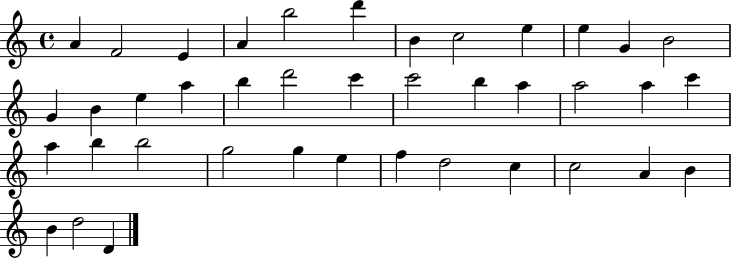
{
  \clef treble
  \time 4/4
  \defaultTimeSignature
  \key c \major
  a'4 f'2 e'4 | a'4 b''2 d'''4 | b'4 c''2 e''4 | e''4 g'4 b'2 | \break g'4 b'4 e''4 a''4 | b''4 d'''2 c'''4 | c'''2 b''4 a''4 | a''2 a''4 c'''4 | \break a''4 b''4 b''2 | g''2 g''4 e''4 | f''4 d''2 c''4 | c''2 a'4 b'4 | \break b'4 d''2 d'4 | \bar "|."
}